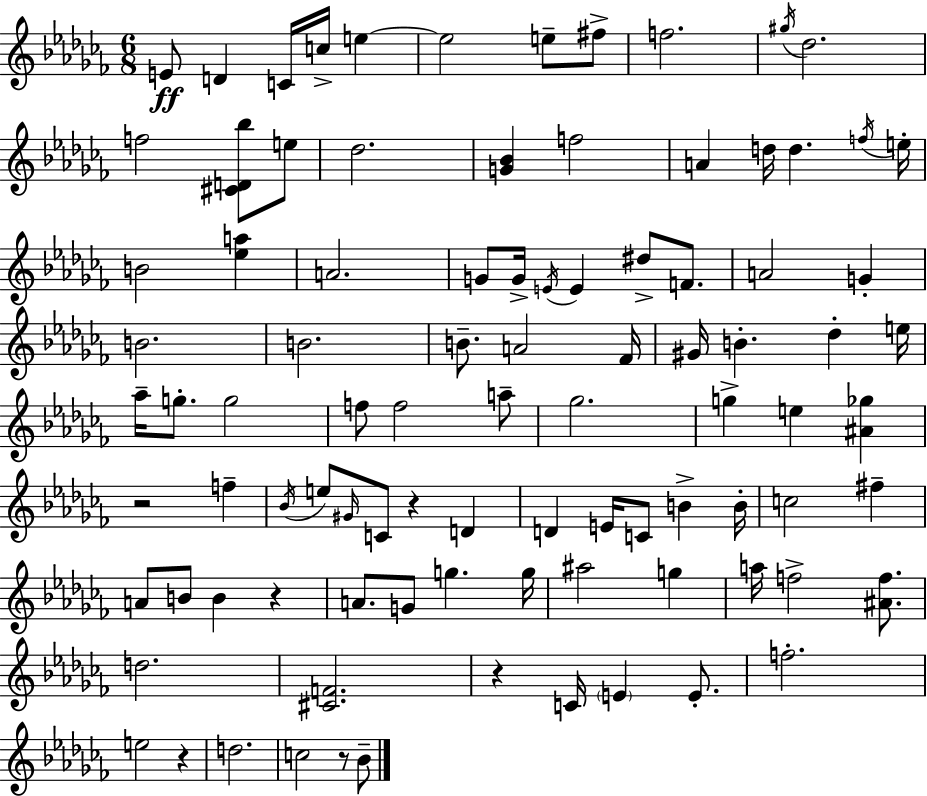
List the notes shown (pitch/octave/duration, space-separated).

E4/e D4/q C4/s C5/s E5/q E5/h E5/e F#5/e F5/h. {G#5/s} Db5/h. F5/h [C#4,D4,Bb5]/e E5/e Db5/h. [G4,Bb4]/q F5/h A4/q D5/s D5/q. {F5/s} E5/s B4/h [Eb5,A5]/q A4/h. G4/e G4/s {E4/s} E4/q D#5/e F4/e. A4/h G4/q B4/h. B4/h. B4/e. A4/h Fb4/s G#4/s B4/q. Db5/q E5/s Ab5/s G5/e. G5/h F5/e F5/h A5/e Gb5/h. G5/q E5/q [A#4,Gb5]/q R/h F5/q {Bb4/s} E5/e {G#4/s} C4/e R/q D4/q D4/q E4/s C4/e B4/q B4/s C5/h F#5/q A4/e B4/e B4/q R/q A4/e. G4/e G5/q. G5/s A#5/h G5/q A5/s F5/h [A#4,F5]/e. D5/h. [C#4,F4]/h. R/q C4/s E4/q E4/e. F5/h. E5/h R/q D5/h. C5/h R/e Bb4/e